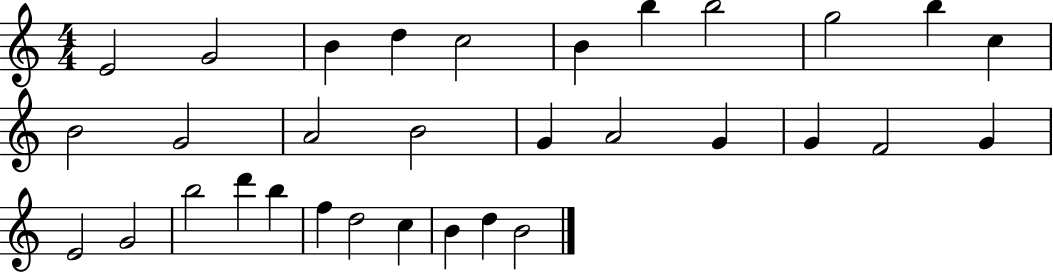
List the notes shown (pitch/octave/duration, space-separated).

E4/h G4/h B4/q D5/q C5/h B4/q B5/q B5/h G5/h B5/q C5/q B4/h G4/h A4/h B4/h G4/q A4/h G4/q G4/q F4/h G4/q E4/h G4/h B5/h D6/q B5/q F5/q D5/h C5/q B4/q D5/q B4/h